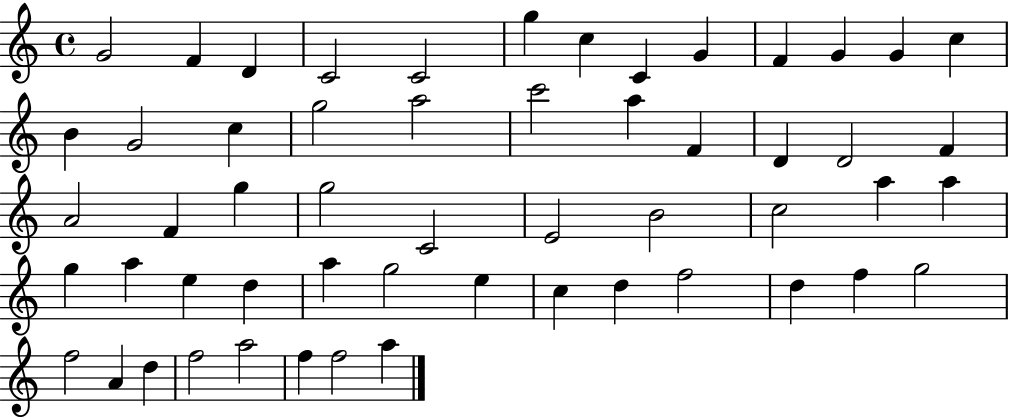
{
  \clef treble
  \time 4/4
  \defaultTimeSignature
  \key c \major
  g'2 f'4 d'4 | c'2 c'2 | g''4 c''4 c'4 g'4 | f'4 g'4 g'4 c''4 | \break b'4 g'2 c''4 | g''2 a''2 | c'''2 a''4 f'4 | d'4 d'2 f'4 | \break a'2 f'4 g''4 | g''2 c'2 | e'2 b'2 | c''2 a''4 a''4 | \break g''4 a''4 e''4 d''4 | a''4 g''2 e''4 | c''4 d''4 f''2 | d''4 f''4 g''2 | \break f''2 a'4 d''4 | f''2 a''2 | f''4 f''2 a''4 | \bar "|."
}